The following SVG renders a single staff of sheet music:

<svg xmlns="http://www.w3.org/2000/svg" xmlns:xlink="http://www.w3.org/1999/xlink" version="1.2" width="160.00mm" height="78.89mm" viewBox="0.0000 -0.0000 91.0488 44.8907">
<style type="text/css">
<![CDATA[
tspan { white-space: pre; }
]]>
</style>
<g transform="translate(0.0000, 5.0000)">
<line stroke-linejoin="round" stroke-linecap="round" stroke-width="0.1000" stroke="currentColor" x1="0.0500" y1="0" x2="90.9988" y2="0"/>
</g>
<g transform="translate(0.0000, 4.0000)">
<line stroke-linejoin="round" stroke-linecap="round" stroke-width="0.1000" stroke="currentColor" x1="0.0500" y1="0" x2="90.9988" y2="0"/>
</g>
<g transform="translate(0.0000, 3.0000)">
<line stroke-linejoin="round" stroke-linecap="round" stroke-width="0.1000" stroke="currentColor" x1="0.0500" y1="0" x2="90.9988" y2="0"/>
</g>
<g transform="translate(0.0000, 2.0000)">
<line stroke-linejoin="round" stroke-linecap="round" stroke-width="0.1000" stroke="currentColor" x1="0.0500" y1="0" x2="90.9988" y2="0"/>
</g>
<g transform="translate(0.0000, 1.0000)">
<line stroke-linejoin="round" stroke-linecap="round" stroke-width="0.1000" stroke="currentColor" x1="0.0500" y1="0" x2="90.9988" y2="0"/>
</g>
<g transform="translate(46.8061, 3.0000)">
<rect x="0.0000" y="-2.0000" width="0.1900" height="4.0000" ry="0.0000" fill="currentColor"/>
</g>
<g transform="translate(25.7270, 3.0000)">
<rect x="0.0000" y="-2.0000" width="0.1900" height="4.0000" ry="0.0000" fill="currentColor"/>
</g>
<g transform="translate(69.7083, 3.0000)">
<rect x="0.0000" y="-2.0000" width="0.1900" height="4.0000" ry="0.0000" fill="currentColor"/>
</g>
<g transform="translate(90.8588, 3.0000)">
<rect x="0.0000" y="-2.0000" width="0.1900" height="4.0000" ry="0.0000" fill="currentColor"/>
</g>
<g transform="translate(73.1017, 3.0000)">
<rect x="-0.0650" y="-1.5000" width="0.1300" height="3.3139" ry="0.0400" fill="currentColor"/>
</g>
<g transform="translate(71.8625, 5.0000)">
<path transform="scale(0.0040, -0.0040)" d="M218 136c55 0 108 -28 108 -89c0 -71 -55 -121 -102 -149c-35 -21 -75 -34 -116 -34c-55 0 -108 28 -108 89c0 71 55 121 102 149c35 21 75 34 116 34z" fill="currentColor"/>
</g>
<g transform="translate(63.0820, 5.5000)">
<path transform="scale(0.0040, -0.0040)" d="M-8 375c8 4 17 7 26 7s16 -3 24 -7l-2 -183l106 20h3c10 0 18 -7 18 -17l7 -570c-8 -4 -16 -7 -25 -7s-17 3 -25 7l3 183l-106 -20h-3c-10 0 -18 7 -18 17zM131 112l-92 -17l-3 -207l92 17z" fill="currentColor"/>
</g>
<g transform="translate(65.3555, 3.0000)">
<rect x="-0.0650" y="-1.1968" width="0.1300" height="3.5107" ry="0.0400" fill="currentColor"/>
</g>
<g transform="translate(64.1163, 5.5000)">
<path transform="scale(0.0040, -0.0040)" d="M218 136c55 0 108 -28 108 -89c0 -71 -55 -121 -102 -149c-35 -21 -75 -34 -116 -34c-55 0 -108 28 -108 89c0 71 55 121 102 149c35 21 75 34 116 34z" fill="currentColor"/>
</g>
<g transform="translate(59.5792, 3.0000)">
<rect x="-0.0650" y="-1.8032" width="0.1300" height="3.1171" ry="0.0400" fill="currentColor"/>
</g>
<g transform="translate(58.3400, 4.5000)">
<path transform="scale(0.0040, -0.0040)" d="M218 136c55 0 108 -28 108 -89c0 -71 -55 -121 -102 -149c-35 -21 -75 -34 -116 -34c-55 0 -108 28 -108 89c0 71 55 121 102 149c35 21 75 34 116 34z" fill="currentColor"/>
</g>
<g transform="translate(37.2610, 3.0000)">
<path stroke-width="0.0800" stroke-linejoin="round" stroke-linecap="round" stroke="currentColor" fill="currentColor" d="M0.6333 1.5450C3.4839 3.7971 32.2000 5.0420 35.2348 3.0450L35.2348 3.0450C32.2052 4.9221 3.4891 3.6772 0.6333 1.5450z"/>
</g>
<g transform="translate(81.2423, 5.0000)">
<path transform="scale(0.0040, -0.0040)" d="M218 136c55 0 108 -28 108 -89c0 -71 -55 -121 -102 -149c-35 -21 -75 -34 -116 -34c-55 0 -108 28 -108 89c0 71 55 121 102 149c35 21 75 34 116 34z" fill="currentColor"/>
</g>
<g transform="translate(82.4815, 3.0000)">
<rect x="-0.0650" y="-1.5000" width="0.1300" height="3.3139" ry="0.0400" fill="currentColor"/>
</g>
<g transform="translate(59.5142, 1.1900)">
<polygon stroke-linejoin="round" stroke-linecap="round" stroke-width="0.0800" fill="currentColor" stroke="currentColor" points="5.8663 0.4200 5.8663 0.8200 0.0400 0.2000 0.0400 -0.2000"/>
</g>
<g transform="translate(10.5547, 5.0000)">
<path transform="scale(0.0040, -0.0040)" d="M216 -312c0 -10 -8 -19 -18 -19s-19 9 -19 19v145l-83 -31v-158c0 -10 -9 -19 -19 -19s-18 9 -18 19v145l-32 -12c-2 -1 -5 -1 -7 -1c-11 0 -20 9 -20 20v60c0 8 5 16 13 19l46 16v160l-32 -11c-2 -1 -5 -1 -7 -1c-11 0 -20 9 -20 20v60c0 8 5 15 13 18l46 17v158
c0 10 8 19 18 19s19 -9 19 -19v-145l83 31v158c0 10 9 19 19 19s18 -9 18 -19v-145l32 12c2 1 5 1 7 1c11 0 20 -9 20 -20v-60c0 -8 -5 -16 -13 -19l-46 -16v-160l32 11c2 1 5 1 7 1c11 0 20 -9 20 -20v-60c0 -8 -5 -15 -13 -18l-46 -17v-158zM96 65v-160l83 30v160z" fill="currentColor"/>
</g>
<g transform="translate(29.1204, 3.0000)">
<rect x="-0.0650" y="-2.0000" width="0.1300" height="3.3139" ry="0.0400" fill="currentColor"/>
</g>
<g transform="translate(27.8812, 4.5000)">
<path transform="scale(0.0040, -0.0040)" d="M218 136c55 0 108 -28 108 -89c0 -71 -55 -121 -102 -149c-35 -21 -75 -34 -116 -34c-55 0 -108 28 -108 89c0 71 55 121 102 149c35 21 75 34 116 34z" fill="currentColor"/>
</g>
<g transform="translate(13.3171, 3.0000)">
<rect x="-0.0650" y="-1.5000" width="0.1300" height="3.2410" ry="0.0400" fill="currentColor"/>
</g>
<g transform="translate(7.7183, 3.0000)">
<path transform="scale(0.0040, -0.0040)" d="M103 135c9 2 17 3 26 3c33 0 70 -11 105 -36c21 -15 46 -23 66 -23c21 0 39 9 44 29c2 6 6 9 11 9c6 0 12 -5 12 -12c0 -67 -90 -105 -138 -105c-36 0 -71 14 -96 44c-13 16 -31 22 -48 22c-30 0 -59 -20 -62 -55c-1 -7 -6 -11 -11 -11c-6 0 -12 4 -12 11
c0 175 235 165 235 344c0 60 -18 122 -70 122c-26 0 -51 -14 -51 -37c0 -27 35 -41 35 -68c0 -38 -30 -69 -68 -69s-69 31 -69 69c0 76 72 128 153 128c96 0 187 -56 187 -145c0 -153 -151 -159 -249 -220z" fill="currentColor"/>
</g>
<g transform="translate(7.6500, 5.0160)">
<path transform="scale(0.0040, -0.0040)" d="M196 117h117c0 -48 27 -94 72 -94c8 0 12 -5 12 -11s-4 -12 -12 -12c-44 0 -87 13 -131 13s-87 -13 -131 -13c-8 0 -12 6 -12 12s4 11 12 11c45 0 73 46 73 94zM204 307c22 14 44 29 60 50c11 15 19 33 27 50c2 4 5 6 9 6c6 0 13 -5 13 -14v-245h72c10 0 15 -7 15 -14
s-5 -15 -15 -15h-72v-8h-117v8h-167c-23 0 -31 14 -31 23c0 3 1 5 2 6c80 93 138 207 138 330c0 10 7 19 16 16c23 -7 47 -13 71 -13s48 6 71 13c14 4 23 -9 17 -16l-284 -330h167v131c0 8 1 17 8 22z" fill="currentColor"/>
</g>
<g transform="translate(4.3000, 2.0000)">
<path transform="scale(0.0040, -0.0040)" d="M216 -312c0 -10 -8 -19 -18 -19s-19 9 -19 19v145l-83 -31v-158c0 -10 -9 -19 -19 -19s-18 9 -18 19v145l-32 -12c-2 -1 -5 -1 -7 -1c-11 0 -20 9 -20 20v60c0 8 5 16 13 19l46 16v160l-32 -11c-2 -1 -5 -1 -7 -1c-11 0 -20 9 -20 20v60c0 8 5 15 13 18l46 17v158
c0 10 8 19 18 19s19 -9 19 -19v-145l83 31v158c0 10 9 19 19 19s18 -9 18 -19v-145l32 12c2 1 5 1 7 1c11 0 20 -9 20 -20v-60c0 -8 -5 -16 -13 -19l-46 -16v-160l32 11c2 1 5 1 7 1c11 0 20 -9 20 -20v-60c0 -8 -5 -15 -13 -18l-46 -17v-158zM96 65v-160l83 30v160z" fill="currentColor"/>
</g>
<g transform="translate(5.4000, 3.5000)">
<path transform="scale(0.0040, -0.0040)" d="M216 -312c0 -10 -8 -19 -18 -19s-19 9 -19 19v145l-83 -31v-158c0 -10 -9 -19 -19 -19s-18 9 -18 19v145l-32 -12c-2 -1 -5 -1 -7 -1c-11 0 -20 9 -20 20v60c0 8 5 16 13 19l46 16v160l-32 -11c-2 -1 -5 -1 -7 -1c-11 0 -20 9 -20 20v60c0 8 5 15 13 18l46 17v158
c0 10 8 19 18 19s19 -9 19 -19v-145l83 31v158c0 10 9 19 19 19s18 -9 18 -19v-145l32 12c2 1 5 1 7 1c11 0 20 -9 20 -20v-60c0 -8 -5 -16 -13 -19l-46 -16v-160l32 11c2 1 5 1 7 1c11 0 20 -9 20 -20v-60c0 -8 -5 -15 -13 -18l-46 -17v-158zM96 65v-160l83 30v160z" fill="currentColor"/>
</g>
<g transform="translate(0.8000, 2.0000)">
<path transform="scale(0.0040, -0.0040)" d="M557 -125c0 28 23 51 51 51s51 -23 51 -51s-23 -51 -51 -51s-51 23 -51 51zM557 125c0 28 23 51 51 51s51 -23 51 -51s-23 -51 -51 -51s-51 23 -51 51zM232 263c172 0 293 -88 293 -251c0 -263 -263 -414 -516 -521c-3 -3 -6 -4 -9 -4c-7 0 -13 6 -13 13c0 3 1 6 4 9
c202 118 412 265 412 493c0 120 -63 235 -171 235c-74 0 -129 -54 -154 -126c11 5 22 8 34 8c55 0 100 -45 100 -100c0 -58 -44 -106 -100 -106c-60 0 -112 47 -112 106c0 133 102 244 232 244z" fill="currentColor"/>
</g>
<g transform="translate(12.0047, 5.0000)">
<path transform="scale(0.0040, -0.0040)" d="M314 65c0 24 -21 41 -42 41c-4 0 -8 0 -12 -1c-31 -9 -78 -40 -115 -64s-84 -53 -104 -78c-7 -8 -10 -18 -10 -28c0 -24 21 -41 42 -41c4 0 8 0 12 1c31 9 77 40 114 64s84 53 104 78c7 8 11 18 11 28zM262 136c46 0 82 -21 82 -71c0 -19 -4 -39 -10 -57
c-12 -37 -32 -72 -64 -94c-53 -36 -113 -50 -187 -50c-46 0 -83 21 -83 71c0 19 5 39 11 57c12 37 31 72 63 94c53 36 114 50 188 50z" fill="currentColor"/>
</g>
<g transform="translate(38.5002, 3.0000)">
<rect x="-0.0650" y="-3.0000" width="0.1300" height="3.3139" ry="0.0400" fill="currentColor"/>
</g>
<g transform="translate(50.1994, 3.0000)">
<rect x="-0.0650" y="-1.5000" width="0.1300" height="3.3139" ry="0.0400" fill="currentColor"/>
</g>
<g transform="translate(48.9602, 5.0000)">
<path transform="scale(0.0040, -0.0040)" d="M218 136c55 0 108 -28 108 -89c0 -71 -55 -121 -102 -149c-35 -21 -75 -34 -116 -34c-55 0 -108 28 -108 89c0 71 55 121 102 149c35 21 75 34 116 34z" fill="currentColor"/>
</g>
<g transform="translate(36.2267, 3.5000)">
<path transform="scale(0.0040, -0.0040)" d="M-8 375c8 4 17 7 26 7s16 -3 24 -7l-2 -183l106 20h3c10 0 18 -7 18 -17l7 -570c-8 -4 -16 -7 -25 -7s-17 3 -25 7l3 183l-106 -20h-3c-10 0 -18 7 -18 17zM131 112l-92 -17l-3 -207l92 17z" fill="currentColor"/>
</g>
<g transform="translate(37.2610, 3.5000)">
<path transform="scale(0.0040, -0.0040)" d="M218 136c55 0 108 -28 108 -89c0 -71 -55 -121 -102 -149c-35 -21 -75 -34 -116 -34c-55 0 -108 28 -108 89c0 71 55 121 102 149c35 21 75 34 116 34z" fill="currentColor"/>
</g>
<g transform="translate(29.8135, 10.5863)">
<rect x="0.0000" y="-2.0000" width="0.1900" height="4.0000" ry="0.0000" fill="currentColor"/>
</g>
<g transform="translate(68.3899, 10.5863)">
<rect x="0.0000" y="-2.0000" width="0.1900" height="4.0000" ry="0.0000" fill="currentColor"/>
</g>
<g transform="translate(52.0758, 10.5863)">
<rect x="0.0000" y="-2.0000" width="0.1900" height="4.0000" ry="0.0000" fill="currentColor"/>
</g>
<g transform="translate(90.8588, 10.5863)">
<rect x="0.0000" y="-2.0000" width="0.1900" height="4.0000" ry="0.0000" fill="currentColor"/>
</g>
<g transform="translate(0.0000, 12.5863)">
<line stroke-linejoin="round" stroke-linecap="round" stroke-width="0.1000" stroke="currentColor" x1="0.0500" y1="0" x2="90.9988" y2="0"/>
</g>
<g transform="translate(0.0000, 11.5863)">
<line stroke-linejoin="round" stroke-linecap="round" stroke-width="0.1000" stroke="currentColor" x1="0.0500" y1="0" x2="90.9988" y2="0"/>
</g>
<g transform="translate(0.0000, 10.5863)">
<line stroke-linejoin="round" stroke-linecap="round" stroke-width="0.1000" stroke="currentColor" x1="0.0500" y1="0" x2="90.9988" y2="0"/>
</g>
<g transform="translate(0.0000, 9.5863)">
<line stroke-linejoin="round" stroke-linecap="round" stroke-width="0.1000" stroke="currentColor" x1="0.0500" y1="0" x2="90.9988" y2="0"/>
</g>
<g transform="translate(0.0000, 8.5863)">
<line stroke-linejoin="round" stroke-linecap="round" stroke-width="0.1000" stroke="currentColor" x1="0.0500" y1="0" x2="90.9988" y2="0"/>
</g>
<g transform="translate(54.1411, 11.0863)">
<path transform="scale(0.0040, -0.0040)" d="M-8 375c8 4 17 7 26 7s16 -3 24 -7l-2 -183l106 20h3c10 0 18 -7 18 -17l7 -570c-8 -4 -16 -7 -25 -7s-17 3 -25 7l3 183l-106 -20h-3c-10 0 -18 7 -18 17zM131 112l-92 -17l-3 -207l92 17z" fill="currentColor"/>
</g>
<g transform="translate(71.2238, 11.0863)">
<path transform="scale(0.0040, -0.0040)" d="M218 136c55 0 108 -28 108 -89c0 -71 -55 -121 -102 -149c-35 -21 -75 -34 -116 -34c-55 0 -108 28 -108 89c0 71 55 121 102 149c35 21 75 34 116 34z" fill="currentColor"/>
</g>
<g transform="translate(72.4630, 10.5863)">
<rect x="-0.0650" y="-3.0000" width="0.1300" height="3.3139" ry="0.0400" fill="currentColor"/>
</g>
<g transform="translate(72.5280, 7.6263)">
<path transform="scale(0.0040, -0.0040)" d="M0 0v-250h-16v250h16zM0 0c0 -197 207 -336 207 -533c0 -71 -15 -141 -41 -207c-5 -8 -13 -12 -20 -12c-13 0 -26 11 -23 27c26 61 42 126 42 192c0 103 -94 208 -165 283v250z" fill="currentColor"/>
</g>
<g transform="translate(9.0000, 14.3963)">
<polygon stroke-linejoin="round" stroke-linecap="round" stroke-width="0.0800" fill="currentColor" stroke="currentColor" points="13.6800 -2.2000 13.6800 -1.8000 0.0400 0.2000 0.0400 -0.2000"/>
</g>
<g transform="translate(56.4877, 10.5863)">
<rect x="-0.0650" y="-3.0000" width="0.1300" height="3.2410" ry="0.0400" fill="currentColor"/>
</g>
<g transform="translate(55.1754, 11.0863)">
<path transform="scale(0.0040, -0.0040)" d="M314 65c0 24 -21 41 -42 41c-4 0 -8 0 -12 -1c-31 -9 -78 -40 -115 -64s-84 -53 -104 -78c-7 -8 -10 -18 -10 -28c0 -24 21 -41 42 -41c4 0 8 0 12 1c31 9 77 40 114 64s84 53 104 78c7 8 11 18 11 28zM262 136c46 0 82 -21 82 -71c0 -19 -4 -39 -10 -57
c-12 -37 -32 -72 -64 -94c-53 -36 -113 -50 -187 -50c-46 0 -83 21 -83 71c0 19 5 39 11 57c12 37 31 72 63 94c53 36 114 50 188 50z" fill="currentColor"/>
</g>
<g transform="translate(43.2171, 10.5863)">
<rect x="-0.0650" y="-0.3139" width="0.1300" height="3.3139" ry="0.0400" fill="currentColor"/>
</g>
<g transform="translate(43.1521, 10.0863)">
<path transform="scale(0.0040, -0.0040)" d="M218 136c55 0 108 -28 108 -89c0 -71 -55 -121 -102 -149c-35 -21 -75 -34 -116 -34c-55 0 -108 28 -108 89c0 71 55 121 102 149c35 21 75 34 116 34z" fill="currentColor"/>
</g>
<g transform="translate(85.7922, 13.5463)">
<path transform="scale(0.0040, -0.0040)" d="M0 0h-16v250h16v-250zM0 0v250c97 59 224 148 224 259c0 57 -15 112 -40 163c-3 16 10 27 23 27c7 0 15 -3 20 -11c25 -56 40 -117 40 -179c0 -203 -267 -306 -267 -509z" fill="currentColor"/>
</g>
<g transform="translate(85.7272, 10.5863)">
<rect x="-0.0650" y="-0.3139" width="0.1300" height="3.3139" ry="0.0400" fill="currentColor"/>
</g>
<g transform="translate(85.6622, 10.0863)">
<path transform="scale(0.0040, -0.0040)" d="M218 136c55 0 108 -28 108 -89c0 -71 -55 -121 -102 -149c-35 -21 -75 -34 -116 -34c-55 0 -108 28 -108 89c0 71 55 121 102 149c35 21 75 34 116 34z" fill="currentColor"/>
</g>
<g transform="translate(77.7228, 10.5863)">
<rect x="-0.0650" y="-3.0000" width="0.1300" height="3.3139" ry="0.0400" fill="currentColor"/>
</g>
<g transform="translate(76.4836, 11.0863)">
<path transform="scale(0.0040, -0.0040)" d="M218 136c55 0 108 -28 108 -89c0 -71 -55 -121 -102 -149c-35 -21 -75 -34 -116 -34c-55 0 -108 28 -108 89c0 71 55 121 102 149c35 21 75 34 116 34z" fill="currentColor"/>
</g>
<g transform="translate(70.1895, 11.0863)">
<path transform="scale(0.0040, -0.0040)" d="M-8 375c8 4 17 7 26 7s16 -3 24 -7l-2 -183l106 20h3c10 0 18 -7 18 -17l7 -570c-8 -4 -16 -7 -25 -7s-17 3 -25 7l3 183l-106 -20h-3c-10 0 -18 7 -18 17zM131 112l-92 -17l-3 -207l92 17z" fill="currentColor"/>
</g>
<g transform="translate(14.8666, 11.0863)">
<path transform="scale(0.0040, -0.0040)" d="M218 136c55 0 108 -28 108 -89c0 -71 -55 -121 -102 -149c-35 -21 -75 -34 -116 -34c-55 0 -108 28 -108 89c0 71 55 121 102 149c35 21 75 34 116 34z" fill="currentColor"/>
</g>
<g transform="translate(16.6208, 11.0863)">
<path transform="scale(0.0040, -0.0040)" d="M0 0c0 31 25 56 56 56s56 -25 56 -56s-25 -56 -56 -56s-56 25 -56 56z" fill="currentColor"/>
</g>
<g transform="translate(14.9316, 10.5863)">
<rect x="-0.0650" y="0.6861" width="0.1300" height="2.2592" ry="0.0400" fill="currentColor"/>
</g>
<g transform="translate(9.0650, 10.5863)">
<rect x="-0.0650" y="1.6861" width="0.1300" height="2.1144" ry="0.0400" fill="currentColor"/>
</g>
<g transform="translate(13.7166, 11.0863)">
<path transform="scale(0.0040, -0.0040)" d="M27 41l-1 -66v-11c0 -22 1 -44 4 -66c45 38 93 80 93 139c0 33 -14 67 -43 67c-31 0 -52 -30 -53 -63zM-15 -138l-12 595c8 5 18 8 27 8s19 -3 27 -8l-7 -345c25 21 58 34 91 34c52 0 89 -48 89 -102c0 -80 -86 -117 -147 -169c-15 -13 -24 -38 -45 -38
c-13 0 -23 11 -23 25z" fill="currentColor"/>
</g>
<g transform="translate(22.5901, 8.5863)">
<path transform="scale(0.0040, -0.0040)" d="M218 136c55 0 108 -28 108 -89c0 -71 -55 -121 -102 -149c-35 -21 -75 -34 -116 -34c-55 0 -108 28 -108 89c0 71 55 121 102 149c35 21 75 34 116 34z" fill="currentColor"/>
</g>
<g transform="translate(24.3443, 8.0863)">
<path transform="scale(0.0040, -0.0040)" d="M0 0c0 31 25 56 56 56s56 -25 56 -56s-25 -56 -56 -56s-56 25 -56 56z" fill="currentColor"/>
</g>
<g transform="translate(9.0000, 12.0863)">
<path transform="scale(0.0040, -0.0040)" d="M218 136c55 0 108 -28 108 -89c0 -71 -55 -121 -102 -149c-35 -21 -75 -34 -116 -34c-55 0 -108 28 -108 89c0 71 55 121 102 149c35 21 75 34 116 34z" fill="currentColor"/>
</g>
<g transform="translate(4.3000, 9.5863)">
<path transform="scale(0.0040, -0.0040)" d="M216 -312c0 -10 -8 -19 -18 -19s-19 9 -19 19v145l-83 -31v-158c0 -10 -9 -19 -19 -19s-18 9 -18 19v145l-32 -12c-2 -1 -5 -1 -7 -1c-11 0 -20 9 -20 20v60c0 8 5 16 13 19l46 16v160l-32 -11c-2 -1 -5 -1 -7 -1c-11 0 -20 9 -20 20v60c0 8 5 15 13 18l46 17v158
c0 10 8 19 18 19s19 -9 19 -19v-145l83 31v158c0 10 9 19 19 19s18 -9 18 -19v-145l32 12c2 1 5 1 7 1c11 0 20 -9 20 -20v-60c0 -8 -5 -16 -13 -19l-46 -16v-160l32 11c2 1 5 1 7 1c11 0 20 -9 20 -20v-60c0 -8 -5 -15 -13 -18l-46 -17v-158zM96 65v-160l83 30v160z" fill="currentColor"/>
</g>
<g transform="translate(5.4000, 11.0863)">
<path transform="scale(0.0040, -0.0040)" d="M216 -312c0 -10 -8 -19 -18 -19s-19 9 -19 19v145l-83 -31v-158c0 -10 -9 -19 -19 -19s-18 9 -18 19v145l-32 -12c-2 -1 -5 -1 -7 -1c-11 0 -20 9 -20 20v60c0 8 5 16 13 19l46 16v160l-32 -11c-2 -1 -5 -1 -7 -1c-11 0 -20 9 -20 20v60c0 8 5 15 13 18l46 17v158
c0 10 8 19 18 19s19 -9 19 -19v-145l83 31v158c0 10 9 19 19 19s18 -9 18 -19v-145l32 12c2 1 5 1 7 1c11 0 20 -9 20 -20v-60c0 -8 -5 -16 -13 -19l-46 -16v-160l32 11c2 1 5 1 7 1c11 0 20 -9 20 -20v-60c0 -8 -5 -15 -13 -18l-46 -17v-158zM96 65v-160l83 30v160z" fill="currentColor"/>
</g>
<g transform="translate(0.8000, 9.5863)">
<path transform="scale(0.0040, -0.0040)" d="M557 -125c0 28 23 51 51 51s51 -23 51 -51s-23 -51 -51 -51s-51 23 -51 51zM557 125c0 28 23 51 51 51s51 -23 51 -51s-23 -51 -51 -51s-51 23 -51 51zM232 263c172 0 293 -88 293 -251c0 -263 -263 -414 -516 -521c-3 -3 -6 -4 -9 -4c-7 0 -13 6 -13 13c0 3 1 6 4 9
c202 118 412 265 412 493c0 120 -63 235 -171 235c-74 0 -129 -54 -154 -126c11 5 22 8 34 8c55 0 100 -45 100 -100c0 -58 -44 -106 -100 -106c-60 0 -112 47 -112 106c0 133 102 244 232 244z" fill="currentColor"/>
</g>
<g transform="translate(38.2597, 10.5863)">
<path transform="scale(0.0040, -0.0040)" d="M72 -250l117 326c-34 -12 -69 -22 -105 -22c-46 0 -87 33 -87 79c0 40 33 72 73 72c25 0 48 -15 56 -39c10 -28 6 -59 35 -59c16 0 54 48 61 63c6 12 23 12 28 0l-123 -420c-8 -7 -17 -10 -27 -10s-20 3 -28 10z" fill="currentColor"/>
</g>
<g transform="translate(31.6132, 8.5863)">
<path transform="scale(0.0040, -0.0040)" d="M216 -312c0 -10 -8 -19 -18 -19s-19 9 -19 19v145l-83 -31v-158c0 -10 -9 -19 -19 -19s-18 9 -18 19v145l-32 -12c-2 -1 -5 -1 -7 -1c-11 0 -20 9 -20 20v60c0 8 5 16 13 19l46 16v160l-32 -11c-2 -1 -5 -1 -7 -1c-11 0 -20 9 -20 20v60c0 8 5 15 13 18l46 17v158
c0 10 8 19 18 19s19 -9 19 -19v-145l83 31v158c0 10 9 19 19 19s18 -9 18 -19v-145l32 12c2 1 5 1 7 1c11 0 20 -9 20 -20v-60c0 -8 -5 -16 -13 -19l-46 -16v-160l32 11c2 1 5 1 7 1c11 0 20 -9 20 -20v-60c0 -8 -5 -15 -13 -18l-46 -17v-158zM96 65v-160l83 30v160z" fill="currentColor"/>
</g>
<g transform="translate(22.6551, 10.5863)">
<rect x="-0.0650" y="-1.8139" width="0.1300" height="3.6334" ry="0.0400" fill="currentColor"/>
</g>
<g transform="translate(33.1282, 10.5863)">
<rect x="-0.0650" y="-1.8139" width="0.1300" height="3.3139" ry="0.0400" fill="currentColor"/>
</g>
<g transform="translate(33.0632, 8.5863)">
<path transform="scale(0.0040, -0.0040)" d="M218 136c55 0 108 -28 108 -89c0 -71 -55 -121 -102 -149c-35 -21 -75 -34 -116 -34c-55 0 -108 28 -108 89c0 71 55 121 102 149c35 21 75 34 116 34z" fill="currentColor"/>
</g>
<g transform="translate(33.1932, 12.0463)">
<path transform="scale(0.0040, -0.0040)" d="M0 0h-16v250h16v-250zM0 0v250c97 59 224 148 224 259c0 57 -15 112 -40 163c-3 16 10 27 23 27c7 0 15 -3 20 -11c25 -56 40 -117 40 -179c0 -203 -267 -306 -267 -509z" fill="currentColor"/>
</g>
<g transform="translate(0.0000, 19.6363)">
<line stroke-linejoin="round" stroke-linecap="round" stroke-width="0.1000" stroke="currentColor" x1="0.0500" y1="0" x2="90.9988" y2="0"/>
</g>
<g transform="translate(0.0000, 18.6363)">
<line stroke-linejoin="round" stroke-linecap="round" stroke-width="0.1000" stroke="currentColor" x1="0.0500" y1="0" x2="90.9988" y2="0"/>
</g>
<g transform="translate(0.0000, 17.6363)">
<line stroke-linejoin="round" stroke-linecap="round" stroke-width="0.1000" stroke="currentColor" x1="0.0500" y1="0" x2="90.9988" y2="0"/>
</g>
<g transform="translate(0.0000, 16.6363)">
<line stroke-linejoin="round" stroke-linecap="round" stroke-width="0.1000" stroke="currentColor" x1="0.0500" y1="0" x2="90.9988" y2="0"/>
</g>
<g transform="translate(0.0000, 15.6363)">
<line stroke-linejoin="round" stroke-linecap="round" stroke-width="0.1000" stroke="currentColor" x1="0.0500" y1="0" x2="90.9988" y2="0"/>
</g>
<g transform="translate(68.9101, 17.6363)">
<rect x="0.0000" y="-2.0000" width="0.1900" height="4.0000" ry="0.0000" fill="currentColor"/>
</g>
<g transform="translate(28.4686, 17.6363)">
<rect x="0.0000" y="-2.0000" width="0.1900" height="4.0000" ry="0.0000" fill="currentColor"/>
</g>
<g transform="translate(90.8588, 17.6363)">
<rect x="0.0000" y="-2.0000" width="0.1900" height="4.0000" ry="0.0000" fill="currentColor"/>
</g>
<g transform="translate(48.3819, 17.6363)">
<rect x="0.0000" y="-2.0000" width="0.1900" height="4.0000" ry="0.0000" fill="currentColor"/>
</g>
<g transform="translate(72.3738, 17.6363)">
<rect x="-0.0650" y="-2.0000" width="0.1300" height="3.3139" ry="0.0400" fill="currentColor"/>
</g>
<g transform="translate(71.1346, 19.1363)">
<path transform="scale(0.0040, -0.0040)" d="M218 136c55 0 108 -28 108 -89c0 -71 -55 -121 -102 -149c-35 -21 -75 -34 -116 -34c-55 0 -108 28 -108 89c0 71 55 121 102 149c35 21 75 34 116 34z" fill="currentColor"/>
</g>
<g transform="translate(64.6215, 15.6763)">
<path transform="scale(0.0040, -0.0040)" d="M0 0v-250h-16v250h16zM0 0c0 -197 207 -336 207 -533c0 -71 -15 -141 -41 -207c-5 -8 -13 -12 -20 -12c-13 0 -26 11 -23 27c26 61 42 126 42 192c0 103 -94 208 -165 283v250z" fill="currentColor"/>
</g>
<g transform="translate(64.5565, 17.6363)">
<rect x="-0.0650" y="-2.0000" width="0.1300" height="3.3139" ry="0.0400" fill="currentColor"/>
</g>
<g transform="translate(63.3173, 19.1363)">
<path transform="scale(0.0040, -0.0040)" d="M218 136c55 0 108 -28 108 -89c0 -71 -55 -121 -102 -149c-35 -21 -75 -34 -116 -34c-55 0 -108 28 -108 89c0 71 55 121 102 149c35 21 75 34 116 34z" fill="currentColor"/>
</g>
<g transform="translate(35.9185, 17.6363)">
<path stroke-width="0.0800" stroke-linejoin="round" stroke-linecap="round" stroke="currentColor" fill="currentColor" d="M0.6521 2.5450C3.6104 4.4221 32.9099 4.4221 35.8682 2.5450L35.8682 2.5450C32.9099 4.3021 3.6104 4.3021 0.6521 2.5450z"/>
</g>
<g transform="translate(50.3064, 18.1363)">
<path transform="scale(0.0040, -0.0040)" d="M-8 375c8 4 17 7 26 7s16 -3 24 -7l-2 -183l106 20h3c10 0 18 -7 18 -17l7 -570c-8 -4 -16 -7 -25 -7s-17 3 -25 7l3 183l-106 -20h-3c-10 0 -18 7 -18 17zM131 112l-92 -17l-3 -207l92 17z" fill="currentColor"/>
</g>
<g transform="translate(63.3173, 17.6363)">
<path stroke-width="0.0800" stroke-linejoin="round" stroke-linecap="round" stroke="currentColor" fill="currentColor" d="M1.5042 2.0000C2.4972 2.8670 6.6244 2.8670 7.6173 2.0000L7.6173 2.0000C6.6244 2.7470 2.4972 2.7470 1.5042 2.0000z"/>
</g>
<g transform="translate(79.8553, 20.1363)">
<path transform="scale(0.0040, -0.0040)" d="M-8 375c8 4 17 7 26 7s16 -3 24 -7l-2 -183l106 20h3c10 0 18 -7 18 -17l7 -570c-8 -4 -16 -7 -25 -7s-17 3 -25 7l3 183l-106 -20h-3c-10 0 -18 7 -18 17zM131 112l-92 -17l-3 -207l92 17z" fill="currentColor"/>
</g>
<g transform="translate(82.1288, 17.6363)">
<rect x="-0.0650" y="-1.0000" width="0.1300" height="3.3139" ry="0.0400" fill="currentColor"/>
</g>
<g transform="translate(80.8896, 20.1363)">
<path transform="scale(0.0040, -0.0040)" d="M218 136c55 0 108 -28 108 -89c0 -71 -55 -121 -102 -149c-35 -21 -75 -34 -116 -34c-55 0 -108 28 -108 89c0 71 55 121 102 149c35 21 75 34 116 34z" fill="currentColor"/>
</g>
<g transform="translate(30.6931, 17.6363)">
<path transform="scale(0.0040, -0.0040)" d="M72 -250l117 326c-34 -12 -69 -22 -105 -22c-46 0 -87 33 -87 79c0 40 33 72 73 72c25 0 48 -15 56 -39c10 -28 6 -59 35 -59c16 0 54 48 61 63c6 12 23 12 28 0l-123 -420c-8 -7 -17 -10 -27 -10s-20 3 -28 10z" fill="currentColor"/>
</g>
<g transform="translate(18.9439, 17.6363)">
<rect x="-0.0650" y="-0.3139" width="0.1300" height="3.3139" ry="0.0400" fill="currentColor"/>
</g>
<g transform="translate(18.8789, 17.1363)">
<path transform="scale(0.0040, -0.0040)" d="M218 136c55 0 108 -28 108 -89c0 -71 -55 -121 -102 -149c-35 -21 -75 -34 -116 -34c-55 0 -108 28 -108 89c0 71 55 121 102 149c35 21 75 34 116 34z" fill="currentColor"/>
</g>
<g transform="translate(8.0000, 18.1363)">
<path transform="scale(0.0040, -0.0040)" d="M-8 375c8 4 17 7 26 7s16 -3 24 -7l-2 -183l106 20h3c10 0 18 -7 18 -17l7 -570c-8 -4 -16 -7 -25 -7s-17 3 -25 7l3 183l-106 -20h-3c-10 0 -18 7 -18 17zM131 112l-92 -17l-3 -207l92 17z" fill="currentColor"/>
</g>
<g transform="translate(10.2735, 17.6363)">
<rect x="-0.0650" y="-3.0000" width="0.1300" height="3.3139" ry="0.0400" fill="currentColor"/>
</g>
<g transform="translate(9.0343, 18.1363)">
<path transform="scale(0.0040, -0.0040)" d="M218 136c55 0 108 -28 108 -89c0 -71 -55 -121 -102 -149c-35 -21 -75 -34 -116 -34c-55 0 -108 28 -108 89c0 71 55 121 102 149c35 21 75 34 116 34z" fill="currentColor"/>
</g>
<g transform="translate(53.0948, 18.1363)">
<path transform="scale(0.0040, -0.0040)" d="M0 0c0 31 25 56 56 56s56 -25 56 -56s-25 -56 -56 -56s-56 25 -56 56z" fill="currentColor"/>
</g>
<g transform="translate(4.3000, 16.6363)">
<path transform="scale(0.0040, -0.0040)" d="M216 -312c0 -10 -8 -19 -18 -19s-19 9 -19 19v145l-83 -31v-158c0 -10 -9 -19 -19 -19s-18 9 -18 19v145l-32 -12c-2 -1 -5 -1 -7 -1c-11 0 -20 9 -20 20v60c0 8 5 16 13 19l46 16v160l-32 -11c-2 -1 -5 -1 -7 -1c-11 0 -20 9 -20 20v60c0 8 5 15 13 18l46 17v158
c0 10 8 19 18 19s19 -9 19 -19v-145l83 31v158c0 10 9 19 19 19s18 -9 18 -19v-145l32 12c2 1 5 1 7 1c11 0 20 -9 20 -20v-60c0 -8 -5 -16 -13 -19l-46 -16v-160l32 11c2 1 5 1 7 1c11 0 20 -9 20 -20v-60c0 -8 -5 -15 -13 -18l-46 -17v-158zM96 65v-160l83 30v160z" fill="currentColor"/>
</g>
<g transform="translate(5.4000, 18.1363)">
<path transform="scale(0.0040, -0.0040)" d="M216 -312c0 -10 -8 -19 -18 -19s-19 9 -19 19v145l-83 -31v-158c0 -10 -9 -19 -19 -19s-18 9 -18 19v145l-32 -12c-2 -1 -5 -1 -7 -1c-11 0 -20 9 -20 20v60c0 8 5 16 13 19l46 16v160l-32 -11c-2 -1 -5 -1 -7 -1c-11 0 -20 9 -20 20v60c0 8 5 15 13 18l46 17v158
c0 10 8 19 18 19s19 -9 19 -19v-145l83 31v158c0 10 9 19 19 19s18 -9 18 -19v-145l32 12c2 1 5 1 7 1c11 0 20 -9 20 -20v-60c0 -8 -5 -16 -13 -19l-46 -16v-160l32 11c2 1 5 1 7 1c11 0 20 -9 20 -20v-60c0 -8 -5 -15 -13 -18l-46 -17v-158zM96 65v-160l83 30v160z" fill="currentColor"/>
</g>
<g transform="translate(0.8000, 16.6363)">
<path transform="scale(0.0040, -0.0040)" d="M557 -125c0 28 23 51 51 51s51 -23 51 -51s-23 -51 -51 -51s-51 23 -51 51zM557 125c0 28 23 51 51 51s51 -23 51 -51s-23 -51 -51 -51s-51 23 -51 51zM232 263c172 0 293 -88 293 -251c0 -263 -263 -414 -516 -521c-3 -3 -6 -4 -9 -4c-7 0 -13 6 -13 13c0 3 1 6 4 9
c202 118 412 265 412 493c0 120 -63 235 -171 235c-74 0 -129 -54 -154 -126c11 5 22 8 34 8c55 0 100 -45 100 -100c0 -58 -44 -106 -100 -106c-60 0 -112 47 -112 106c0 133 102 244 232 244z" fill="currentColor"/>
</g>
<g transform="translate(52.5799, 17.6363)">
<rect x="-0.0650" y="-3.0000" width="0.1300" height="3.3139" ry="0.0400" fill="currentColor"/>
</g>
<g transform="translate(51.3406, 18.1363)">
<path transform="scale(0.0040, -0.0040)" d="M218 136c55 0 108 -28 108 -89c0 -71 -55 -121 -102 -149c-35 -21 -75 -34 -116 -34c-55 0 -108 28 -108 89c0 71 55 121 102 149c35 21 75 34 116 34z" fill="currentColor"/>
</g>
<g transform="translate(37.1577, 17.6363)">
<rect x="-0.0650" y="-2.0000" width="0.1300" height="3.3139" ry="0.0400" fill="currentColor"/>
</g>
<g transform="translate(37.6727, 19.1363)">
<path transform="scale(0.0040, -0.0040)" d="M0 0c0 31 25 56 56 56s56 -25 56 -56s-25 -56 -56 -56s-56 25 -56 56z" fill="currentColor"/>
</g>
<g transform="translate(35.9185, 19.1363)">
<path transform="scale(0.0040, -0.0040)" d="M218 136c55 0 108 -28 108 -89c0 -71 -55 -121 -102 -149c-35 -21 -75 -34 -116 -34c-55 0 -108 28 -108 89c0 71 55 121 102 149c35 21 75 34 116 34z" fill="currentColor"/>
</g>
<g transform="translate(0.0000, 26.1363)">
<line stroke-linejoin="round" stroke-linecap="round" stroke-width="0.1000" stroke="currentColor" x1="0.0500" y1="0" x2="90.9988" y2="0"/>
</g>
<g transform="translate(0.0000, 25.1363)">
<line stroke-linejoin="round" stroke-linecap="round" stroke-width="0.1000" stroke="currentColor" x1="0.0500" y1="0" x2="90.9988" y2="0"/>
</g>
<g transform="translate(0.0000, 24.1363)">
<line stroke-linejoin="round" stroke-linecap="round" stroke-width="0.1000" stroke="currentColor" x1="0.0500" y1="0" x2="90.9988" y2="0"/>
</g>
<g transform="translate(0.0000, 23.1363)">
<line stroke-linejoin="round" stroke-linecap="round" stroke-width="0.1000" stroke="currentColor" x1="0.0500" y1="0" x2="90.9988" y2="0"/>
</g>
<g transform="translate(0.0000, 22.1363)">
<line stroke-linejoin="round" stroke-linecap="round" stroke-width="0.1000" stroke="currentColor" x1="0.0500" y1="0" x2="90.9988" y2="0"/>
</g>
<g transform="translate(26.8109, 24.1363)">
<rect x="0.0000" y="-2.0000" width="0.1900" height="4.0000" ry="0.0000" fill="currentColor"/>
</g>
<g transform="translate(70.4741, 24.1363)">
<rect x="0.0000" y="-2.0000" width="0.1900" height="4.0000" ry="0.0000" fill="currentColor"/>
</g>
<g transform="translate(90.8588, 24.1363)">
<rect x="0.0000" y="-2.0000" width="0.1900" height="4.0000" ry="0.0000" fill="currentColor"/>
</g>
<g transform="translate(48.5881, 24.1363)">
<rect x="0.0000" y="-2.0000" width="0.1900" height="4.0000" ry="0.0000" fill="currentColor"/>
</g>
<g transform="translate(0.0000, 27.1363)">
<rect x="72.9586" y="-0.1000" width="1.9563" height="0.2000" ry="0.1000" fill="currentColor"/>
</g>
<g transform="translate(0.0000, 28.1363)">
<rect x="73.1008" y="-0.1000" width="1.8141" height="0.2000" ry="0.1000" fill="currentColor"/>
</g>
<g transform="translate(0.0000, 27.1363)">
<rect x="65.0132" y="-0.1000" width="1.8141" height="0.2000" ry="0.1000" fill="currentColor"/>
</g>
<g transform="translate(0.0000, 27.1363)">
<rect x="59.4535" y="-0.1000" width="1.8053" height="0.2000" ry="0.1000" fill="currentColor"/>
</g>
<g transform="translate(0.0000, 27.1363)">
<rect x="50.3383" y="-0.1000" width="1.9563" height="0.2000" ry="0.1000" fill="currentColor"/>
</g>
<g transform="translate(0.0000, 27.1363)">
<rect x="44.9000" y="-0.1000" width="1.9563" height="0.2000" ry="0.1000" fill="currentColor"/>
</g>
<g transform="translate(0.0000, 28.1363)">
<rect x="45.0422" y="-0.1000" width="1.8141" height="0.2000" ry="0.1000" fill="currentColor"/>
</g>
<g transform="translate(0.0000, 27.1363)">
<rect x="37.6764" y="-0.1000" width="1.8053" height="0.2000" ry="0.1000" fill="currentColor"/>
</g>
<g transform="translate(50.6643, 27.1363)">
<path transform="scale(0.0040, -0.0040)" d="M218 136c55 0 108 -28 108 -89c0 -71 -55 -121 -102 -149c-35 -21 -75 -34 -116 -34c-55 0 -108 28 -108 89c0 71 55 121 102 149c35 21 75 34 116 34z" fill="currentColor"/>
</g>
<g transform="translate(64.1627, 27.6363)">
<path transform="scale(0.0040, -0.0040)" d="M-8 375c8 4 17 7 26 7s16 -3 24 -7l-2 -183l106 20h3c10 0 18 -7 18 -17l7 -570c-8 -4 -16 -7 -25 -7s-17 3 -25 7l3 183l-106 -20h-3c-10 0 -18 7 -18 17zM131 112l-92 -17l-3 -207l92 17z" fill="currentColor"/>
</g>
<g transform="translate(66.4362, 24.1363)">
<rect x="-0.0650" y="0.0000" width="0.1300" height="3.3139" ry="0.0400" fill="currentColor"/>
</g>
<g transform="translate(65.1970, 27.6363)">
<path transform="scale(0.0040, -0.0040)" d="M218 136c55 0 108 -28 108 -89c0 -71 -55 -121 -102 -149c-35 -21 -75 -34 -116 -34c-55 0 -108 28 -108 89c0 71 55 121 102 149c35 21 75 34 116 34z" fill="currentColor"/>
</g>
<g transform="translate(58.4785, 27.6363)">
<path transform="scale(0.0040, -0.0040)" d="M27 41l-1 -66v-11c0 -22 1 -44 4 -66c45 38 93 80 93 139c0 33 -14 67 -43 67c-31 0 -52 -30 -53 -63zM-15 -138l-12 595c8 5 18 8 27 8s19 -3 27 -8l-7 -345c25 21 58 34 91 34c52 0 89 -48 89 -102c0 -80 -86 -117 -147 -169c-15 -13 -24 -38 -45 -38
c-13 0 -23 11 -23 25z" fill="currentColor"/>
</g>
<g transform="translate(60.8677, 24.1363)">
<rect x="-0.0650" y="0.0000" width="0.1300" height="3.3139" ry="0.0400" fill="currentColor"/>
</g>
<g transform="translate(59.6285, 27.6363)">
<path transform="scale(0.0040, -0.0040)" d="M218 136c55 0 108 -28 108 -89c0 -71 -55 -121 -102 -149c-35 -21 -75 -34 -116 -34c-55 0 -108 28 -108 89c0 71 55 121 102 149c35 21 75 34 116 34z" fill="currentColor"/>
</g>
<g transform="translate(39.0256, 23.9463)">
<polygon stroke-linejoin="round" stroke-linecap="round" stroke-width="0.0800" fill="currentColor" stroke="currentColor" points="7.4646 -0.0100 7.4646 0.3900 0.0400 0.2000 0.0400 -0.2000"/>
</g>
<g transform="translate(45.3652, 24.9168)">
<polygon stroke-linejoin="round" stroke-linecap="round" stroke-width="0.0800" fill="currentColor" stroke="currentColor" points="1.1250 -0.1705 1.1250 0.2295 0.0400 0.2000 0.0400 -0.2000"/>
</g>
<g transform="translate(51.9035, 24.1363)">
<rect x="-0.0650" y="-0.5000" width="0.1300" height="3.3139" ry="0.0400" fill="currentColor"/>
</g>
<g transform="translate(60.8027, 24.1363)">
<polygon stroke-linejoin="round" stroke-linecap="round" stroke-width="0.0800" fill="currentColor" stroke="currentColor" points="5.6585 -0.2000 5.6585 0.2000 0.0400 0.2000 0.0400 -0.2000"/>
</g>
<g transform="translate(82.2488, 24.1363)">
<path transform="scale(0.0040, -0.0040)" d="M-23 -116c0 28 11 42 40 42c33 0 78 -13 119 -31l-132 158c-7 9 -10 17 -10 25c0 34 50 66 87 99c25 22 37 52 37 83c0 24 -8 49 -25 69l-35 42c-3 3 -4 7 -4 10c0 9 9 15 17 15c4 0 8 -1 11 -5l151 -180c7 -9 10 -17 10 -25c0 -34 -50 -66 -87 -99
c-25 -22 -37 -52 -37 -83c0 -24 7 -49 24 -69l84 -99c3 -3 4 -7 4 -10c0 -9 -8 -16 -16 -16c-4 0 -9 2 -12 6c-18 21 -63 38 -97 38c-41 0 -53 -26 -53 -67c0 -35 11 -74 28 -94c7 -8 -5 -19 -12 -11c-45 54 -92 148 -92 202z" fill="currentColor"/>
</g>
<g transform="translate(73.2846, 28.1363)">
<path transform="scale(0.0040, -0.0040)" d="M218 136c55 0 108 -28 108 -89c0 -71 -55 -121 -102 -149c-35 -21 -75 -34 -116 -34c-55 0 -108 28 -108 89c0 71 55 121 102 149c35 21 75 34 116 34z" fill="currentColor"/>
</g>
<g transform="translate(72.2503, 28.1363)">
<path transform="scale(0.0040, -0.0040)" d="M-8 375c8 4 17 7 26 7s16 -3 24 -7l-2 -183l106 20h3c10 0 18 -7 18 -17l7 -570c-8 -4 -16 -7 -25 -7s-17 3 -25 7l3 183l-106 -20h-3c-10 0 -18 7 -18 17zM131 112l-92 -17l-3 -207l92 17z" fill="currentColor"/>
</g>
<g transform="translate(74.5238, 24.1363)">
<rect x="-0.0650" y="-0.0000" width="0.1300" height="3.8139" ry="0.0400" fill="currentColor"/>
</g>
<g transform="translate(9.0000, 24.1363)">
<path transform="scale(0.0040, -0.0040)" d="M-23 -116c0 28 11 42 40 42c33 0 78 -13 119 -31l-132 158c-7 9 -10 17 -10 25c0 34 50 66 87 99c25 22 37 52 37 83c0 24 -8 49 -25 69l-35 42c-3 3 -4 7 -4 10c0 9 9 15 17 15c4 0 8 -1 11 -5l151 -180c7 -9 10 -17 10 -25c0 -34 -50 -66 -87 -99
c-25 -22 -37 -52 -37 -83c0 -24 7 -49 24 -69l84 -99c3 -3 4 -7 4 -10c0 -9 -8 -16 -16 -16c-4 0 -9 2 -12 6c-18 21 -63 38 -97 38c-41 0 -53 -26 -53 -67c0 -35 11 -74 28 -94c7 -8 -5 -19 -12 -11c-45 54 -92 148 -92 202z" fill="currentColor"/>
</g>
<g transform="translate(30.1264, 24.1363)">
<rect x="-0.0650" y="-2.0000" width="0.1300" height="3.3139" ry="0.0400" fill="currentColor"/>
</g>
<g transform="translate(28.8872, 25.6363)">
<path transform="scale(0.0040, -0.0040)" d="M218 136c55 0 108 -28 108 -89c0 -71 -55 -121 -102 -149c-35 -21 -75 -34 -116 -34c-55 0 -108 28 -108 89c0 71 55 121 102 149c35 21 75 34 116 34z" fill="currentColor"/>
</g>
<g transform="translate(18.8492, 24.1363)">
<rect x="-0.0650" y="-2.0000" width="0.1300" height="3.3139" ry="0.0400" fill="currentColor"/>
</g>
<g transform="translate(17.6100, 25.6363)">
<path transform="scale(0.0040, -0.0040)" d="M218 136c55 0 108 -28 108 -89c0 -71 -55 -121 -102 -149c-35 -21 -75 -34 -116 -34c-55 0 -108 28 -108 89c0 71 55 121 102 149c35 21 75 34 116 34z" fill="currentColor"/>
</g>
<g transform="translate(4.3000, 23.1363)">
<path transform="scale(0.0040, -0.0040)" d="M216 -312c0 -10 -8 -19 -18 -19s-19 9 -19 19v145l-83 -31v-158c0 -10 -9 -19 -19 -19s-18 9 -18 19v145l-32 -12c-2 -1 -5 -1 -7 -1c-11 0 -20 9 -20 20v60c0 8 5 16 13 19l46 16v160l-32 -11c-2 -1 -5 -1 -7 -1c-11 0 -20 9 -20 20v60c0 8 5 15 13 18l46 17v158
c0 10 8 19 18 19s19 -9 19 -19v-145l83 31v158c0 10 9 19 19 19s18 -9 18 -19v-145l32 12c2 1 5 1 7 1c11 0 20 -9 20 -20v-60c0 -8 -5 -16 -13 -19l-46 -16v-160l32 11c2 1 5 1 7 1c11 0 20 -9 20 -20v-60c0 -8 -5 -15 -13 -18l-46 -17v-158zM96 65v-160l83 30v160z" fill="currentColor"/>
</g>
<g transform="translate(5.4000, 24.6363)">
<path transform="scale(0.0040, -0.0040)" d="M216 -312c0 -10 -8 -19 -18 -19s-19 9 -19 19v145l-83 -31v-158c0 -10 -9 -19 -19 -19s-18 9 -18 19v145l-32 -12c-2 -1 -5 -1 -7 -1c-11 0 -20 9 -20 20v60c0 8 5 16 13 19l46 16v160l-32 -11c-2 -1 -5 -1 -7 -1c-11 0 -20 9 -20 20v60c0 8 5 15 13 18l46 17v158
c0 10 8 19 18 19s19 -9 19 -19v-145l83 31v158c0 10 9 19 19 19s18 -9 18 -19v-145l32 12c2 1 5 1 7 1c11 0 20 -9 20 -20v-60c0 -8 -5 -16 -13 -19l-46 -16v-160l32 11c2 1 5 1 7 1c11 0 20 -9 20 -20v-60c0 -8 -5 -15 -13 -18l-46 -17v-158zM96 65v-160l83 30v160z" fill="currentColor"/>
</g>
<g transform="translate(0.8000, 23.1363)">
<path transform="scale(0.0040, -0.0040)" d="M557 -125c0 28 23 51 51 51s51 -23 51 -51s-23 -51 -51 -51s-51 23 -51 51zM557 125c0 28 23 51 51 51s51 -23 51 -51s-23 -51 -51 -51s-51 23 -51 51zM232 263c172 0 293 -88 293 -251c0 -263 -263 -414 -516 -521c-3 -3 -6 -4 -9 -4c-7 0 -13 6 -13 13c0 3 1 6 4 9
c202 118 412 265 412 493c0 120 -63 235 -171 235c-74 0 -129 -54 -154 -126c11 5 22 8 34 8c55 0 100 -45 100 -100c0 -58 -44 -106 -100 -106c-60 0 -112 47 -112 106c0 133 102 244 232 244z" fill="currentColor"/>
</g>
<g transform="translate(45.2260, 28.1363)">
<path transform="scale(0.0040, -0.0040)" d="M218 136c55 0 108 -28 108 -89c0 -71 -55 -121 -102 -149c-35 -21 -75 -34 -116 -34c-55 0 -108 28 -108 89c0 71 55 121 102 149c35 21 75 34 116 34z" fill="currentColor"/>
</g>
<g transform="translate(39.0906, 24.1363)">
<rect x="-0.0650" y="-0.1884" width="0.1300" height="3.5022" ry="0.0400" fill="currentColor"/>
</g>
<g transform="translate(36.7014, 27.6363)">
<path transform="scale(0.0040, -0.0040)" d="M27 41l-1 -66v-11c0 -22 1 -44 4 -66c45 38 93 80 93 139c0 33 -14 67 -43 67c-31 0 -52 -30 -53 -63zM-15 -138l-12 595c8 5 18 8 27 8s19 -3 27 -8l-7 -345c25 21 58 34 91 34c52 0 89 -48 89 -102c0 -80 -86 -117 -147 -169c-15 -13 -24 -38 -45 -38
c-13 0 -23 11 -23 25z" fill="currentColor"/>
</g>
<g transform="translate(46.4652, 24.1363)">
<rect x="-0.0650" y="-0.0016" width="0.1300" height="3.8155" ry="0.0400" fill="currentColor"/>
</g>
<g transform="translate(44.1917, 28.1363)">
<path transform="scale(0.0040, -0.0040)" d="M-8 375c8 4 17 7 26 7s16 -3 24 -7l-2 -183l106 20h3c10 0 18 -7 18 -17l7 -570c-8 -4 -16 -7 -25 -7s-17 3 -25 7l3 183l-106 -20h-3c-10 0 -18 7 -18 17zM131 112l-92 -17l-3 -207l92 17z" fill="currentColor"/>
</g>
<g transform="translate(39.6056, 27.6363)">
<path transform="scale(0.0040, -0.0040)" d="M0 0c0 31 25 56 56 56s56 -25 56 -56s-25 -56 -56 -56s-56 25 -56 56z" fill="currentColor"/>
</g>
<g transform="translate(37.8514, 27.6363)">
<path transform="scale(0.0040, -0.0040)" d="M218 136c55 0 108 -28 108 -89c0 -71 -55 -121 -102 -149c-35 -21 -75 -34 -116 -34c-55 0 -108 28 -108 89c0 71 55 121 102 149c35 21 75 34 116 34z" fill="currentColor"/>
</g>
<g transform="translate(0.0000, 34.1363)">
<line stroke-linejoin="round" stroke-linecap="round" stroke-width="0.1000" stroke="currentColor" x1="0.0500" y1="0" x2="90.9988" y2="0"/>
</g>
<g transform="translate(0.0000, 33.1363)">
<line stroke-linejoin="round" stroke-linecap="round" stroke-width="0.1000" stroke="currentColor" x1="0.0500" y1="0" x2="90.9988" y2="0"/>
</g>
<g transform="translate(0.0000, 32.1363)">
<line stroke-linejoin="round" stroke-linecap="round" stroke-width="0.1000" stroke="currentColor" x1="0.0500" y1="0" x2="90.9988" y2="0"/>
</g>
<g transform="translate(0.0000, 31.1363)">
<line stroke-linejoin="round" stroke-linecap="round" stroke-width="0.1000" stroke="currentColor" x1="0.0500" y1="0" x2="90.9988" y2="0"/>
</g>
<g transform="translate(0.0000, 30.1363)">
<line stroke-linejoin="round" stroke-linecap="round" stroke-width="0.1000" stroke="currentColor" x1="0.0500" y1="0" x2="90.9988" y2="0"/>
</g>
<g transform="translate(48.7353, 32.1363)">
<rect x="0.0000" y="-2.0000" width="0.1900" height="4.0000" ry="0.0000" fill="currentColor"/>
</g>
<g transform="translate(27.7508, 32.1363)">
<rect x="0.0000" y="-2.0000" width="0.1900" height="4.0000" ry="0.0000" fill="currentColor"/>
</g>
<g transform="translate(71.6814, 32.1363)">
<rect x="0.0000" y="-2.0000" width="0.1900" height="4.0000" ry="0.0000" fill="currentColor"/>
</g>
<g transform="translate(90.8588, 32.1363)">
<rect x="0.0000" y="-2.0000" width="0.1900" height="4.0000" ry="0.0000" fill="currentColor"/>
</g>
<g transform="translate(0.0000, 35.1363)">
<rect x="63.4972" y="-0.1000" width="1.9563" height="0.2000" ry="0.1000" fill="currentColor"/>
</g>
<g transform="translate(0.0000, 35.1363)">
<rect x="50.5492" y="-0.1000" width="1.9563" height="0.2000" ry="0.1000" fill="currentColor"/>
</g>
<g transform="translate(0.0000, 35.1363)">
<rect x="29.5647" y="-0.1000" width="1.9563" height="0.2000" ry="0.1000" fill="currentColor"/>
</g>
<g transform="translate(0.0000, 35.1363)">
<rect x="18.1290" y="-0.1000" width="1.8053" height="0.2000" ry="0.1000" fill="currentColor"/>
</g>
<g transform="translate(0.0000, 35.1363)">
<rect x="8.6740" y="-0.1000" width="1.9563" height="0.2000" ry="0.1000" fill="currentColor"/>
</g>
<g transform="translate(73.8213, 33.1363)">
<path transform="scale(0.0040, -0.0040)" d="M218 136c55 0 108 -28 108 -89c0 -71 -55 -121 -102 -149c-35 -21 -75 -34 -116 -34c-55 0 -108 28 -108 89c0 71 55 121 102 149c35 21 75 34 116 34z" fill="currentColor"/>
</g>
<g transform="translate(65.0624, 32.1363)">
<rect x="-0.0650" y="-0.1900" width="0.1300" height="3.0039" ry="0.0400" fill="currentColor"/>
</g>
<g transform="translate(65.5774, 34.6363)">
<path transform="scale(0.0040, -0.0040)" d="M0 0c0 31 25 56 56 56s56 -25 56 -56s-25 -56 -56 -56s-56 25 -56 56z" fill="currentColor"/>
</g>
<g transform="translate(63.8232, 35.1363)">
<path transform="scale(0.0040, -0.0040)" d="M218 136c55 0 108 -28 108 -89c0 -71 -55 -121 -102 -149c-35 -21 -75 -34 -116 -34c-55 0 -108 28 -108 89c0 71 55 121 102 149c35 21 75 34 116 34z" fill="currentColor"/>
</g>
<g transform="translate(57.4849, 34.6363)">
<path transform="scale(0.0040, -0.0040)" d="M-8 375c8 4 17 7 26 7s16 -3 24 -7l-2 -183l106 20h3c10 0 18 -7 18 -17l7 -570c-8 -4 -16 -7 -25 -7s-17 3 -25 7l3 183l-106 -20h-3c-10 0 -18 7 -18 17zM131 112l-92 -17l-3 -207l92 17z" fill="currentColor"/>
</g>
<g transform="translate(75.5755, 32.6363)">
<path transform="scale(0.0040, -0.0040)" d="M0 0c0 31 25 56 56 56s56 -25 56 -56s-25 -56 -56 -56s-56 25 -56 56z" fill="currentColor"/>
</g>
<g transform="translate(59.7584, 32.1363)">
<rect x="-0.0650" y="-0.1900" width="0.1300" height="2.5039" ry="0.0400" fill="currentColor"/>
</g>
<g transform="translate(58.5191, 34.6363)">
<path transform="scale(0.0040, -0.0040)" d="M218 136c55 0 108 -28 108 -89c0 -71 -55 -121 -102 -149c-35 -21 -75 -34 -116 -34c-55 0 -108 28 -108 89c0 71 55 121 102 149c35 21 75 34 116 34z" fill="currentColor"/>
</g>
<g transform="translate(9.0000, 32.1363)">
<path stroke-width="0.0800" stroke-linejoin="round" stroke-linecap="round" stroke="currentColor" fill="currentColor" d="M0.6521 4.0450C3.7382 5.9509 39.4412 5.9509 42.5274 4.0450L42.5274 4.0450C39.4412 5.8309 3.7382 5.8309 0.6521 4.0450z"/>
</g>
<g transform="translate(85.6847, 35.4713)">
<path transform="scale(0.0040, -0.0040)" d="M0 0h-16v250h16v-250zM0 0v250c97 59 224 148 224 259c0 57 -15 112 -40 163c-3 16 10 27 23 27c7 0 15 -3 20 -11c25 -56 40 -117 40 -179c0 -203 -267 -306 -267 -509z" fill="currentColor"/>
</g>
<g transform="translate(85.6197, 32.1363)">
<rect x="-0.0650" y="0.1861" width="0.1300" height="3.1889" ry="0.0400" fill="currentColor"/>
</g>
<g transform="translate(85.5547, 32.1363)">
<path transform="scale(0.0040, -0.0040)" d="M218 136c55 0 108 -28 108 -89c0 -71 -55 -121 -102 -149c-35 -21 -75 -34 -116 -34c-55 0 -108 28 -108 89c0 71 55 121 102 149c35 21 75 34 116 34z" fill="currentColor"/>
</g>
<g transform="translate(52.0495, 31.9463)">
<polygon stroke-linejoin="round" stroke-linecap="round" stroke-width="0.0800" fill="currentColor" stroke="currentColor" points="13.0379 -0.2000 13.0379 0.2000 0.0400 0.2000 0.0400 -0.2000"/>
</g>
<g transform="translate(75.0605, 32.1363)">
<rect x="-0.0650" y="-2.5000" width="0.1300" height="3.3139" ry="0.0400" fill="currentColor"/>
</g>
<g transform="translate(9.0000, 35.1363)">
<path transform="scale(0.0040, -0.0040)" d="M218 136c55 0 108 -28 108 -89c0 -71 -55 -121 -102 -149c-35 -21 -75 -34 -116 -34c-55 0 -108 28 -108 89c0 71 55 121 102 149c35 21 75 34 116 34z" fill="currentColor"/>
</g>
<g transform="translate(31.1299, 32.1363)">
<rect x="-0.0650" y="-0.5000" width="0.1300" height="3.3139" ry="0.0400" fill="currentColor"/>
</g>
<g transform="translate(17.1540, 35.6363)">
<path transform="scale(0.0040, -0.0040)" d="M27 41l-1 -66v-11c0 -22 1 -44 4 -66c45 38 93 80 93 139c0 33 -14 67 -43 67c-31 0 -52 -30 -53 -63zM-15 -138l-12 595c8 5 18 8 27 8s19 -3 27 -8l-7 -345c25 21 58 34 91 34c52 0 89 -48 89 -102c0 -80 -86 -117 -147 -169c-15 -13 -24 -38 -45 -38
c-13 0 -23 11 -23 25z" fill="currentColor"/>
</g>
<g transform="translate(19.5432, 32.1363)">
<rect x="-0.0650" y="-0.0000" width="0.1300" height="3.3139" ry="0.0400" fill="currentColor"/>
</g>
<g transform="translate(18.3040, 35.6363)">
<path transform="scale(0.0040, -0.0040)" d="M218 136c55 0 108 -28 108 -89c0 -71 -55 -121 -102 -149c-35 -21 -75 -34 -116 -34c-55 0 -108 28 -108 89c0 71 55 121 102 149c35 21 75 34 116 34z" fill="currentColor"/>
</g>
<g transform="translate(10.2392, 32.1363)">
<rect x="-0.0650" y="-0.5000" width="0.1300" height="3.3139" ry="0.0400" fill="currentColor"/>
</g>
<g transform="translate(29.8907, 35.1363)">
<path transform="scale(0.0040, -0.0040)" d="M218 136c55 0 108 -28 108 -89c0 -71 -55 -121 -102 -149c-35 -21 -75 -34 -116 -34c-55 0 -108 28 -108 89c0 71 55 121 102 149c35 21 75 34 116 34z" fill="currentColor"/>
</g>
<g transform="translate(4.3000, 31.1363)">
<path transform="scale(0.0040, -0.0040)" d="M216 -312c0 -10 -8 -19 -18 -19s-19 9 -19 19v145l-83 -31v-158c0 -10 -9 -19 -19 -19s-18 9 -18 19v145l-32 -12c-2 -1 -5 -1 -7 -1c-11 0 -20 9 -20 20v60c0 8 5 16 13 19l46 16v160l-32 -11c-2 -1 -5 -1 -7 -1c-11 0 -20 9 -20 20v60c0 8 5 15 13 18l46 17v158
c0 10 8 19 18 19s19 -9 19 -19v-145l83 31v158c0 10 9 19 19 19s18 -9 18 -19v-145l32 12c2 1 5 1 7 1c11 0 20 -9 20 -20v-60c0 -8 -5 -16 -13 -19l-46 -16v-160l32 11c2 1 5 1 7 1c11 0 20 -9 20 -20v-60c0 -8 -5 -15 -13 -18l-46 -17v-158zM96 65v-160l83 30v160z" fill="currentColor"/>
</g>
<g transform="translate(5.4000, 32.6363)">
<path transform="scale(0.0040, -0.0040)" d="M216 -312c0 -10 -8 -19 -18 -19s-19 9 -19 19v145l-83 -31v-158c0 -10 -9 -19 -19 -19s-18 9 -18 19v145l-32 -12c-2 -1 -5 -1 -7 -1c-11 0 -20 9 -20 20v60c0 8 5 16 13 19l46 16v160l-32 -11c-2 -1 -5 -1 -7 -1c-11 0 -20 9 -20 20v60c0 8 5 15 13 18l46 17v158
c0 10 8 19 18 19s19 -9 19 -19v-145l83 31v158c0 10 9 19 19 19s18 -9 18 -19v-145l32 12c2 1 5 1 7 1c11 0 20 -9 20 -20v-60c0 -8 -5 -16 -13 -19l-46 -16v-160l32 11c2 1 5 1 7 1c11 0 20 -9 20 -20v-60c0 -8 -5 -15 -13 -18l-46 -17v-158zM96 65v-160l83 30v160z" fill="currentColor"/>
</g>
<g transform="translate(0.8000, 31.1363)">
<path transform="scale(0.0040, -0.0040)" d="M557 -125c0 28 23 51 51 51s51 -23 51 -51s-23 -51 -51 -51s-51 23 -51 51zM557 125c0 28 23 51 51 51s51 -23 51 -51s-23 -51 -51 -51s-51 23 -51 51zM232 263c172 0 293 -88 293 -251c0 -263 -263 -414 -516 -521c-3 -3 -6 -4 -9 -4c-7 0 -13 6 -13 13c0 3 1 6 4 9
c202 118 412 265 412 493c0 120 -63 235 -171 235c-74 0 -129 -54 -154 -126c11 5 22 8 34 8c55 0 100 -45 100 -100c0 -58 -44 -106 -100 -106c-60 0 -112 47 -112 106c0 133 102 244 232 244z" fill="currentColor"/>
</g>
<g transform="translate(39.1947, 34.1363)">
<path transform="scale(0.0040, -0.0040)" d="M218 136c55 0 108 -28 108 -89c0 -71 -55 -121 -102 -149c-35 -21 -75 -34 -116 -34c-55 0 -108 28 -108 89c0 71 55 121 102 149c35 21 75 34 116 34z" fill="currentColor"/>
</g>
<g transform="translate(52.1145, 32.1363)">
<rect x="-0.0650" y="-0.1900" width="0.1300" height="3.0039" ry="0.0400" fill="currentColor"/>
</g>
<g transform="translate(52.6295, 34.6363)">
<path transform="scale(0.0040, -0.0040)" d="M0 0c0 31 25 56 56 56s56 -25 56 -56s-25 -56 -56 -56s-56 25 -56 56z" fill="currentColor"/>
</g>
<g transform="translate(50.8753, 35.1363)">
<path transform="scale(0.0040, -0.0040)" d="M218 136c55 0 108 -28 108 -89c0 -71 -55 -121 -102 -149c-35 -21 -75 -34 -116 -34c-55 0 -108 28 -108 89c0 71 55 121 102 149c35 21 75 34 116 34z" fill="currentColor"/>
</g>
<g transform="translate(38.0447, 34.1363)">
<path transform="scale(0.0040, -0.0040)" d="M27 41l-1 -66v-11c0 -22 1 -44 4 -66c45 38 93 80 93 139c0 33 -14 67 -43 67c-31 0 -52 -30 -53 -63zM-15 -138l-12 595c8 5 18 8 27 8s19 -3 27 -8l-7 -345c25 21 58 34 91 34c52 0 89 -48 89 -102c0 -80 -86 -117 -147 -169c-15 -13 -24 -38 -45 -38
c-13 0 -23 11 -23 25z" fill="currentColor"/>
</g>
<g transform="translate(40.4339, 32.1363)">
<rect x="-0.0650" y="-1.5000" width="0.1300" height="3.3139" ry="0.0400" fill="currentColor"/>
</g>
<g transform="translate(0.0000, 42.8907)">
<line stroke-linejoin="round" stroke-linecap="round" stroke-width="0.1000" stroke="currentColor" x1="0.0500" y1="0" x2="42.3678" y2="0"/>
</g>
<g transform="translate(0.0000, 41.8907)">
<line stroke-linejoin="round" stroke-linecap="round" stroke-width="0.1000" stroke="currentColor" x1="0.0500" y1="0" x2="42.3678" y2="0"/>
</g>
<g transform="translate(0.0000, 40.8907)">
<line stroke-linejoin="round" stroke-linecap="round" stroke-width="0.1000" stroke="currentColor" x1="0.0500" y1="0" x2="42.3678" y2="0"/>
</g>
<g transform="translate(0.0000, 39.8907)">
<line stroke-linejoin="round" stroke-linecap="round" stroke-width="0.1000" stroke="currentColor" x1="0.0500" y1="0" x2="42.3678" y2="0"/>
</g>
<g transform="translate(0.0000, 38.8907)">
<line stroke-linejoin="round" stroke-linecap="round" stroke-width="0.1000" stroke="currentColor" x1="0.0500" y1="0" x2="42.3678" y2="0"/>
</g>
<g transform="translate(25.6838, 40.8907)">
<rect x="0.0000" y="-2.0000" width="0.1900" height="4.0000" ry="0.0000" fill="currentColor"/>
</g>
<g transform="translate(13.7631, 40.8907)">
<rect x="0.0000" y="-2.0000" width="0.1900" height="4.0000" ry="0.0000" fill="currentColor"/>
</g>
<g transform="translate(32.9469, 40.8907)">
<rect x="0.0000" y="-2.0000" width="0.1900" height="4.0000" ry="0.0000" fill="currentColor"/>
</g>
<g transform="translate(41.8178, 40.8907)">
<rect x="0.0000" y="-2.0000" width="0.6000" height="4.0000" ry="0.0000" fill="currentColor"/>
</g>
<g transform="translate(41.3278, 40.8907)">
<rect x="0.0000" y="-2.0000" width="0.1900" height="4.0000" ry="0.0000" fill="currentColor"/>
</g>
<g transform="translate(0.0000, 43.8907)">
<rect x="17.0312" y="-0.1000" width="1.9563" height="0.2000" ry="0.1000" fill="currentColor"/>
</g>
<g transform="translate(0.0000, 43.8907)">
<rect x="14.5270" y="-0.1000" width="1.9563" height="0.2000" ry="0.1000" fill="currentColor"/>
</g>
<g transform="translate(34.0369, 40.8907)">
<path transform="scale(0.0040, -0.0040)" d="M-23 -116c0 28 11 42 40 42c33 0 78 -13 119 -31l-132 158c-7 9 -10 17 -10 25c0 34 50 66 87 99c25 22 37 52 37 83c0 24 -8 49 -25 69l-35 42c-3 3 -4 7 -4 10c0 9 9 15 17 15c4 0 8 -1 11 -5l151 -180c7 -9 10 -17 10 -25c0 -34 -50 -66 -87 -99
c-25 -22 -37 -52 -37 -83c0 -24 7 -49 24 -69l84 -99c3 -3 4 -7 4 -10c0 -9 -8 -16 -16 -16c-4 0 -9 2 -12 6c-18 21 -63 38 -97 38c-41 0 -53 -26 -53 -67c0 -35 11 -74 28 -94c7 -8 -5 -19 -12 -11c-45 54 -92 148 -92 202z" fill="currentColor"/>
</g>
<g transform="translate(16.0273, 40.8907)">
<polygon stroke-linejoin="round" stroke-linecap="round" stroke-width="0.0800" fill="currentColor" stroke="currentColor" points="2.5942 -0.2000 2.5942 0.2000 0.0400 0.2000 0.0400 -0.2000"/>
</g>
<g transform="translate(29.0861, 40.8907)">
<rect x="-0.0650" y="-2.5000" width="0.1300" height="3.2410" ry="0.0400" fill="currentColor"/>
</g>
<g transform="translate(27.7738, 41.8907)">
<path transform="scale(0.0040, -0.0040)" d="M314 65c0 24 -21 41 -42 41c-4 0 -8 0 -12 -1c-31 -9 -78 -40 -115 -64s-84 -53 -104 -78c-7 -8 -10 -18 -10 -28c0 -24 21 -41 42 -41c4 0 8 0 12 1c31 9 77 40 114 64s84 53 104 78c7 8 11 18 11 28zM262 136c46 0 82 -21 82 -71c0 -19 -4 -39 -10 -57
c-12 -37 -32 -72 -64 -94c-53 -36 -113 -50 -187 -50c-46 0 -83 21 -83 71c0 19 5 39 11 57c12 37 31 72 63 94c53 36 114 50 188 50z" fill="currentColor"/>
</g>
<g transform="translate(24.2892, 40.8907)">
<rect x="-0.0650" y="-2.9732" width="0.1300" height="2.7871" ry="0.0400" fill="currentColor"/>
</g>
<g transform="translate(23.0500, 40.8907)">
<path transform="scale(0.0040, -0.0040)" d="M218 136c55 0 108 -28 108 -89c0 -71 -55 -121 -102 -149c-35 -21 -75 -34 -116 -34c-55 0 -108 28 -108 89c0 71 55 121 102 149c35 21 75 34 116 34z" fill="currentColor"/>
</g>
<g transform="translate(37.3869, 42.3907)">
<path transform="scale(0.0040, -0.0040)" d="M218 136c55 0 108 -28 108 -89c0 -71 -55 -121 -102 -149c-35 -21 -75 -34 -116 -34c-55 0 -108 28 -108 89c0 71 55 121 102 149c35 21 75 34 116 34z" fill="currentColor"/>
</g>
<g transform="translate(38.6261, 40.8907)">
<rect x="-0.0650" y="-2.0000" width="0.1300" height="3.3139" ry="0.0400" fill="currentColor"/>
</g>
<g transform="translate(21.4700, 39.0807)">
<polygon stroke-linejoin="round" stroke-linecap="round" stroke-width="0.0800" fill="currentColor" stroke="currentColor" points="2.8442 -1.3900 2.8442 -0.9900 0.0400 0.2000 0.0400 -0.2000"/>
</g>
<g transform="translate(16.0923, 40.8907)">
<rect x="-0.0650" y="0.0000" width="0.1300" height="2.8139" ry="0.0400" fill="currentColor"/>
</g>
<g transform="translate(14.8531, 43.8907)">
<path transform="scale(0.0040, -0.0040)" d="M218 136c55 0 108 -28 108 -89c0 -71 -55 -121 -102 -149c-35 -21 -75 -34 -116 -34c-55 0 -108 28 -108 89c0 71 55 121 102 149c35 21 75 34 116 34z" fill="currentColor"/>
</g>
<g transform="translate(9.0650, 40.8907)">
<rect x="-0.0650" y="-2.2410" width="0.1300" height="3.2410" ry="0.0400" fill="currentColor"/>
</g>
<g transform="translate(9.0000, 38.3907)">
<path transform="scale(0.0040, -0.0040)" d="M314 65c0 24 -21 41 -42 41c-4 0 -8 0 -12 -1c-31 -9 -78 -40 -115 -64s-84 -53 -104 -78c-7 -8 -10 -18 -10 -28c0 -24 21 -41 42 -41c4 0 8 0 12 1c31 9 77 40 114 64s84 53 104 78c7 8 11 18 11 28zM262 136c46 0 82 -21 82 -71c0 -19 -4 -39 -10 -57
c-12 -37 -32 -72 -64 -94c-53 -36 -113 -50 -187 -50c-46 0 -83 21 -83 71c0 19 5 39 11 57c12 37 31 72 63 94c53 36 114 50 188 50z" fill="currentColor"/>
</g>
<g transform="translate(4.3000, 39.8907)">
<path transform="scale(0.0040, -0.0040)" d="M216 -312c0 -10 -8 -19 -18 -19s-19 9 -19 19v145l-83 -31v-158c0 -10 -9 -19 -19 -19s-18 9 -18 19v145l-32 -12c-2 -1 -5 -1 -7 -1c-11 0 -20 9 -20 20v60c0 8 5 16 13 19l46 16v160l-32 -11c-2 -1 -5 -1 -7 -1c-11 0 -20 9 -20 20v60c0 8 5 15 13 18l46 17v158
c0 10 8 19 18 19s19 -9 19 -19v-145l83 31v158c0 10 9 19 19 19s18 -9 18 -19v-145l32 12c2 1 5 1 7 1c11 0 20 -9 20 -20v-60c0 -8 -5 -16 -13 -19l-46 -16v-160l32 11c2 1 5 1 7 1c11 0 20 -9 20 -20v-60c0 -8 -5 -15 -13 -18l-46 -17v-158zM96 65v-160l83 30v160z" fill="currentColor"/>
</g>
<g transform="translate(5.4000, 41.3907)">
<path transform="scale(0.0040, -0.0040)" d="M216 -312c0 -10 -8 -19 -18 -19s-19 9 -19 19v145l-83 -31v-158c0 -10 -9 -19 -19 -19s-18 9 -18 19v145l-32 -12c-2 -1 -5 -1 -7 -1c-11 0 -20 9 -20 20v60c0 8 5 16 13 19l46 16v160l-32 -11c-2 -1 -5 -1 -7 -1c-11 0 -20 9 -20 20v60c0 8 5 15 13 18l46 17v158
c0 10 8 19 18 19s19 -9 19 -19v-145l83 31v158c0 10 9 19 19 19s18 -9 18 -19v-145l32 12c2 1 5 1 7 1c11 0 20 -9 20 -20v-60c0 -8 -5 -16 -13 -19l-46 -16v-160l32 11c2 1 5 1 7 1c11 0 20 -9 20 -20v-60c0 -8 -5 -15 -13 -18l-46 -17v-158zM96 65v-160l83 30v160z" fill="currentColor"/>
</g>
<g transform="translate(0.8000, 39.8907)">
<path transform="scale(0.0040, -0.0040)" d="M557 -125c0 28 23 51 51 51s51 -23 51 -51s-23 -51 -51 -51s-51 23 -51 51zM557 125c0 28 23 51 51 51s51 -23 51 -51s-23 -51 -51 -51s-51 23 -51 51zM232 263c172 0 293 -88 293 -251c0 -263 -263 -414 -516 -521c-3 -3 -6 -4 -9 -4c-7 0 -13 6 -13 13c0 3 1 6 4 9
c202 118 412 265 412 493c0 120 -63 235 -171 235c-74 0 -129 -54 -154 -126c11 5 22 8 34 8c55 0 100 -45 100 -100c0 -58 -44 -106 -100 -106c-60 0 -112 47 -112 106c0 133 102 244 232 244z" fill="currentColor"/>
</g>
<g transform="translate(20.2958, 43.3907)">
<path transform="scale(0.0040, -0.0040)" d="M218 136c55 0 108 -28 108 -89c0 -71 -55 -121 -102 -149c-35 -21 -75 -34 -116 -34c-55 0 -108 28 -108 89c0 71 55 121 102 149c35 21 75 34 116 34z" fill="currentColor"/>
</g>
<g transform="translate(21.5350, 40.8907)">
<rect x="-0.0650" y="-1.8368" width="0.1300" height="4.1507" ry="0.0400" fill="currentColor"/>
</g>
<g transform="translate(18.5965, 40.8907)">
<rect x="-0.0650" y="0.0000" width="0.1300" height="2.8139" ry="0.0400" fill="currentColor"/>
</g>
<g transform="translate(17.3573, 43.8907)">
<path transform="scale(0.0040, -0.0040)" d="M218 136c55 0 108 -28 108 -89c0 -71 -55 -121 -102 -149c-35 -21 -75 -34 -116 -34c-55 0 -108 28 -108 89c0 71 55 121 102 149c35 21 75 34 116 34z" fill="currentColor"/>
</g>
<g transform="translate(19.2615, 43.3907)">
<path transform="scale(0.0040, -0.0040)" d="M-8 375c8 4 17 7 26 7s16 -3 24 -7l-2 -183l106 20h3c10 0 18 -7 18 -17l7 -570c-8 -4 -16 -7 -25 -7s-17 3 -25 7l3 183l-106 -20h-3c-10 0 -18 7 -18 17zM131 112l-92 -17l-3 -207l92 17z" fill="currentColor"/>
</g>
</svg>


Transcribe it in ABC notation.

X:1
T:
M:2/4
L:1/8
K:D clef=bass
^G,,4 | A,,2 (=C,2 | G,,2 A,, =F,, | G,,2) G,,2 |
A,, _C,3/2 A,3/2 | ^A, z E,2 | =C,4 | =C, =C,2 E, |
=C,2 E,2 | z (A,,3 | =C,3 A,,- | A,,2) =F,,2 |
z2 A,,2 | A,,2 _D,,3/2 =C,,/2 | E,,2 _D,, =D,, | =C,,2 z2 |
(E,,2 _D,,2 | E,,2 _G,,2 | E,,3/2) =F,, E,,3/2 | B,,3 D, |
B,4 | E,, E,, =F,, D, | B,,4 | z2 A,,2 |]